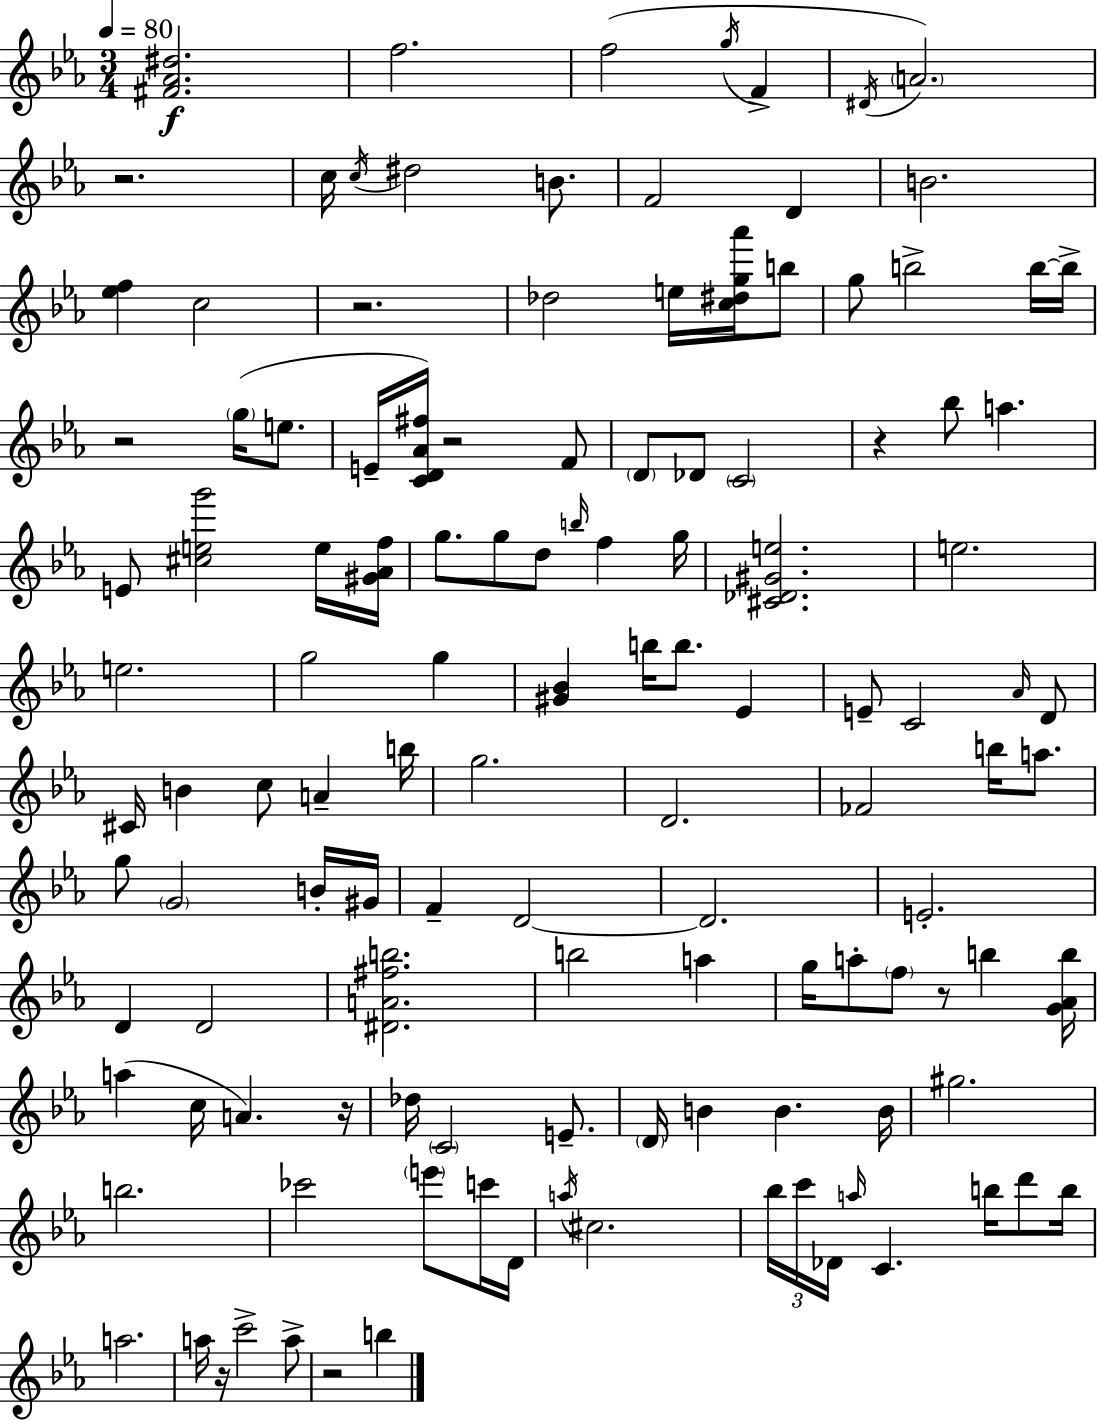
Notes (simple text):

[F#4,Ab4,D#5]/h. F5/h. F5/h {G5/s} F4/q {D#4/s} A4/h. R/h. C5/s {C5/s} D#5/h B4/e. F4/h D4/q B4/h. [Eb5,F5]/q C5/h R/h. Db5/h E5/s [C5,D#5,G5,Ab6]/s B5/e G5/e B5/h B5/s B5/s R/h G5/s E5/e. E4/s [C4,D4,Ab4,F#5]/s R/h F4/e D4/e Db4/e C4/h R/q Bb5/e A5/q. E4/e [C#5,E5,G6]/h E5/s [G#4,Ab4,F5]/s G5/e. G5/e D5/e {B5/s} F5/q G5/s [C#4,Db4,G#4,E5]/h. E5/h. E5/h. G5/h G5/q [G#4,Bb4]/q B5/s B5/e. Eb4/q E4/e C4/h {Ab4/s} D4/e C#4/s B4/q C5/e A4/q B5/s G5/h. D4/h. Fb4/h B5/s A5/e. G5/e G4/h B4/s G#4/s F4/q D4/h D4/h. E4/h. D4/q D4/h [D#4,A4,F#5,B5]/h. B5/h A5/q G5/s A5/e F5/e R/e B5/q [G4,Ab4,B5]/s A5/q C5/s A4/q. R/s Db5/s C4/h E4/e. D4/s B4/q B4/q. B4/s G#5/h. B5/h. Cb6/h E6/e C6/s D4/s {A5/s} C#5/h. 3(Bb5/s C6/s Db4/s) {A5/s} C4/q. B5/s D6/e B5/s A5/h. A5/s R/s C6/h A5/e R/h B5/q